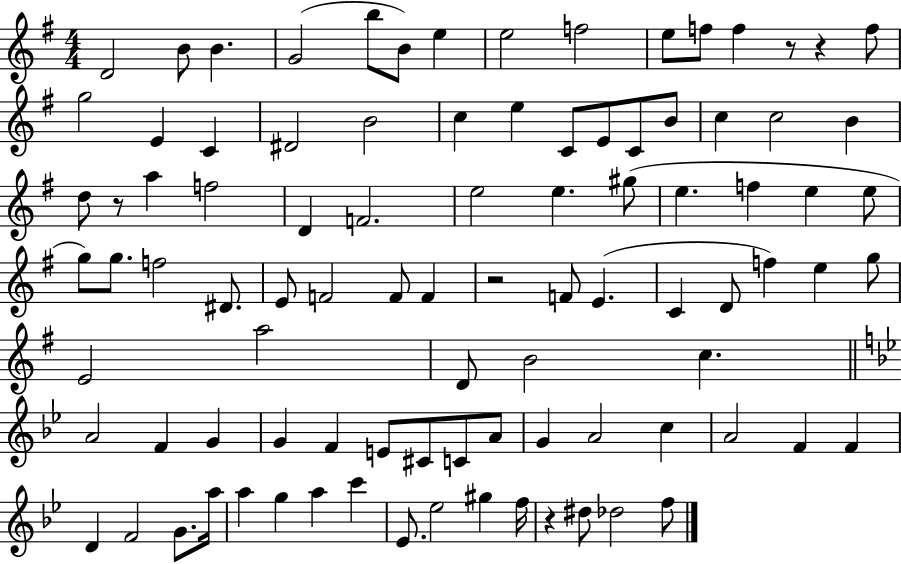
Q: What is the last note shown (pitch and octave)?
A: F5